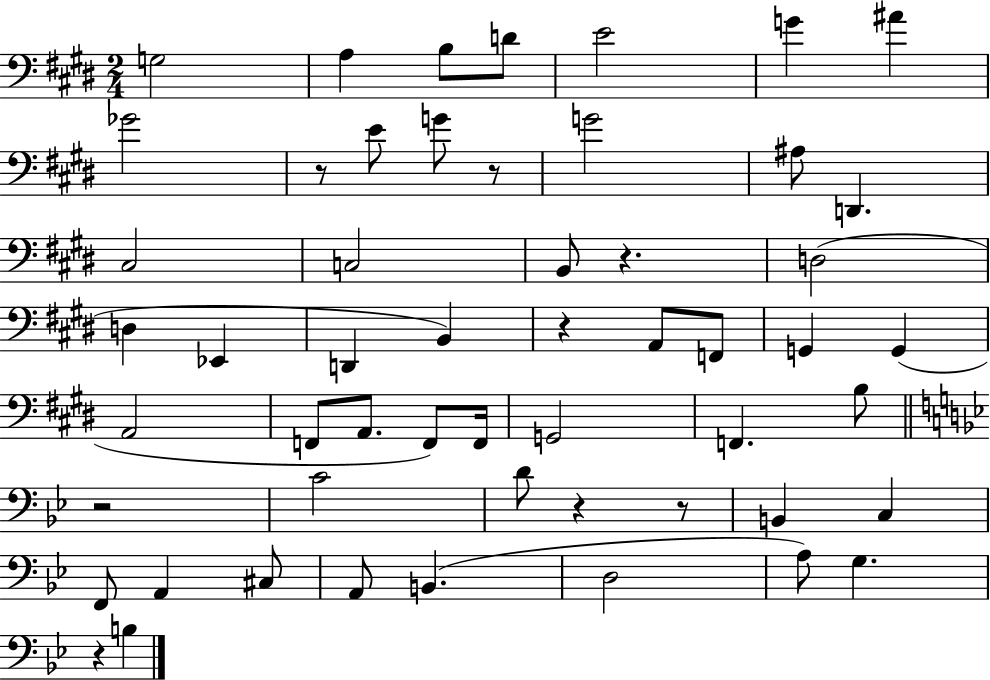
{
  \clef bass
  \numericTimeSignature
  \time 2/4
  \key e \major
  g2 | a4 b8 d'8 | e'2 | g'4 ais'4 | \break ges'2 | r8 e'8 g'8 r8 | g'2 | ais8 d,4. | \break cis2 | c2 | b,8 r4. | d2( | \break d4 ees,4 | d,4 b,4) | r4 a,8 f,8 | g,4 g,4( | \break a,2 | f,8 a,8. f,8) f,16 | g,2 | f,4. b8 | \break \bar "||" \break \key bes \major r2 | c'2 | d'8 r4 r8 | b,4 c4 | \break f,8 a,4 cis8 | a,8 b,4.( | d2 | a8) g4. | \break r4 b4 | \bar "|."
}